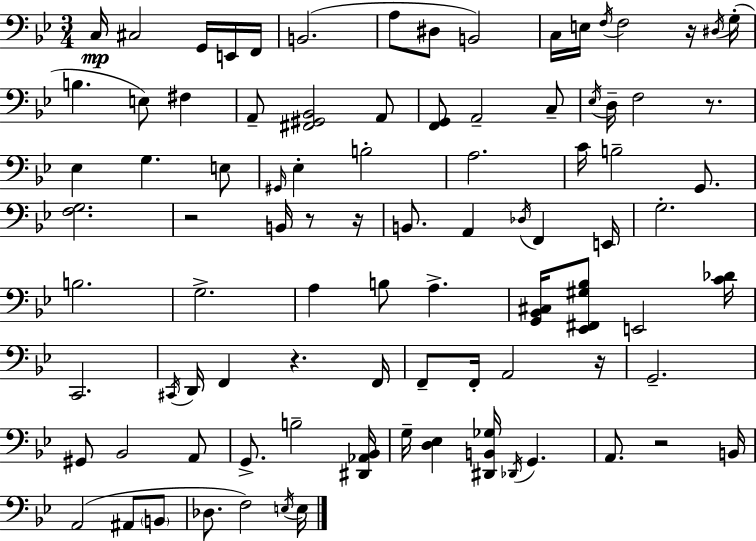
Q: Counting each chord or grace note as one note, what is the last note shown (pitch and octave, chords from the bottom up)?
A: E3